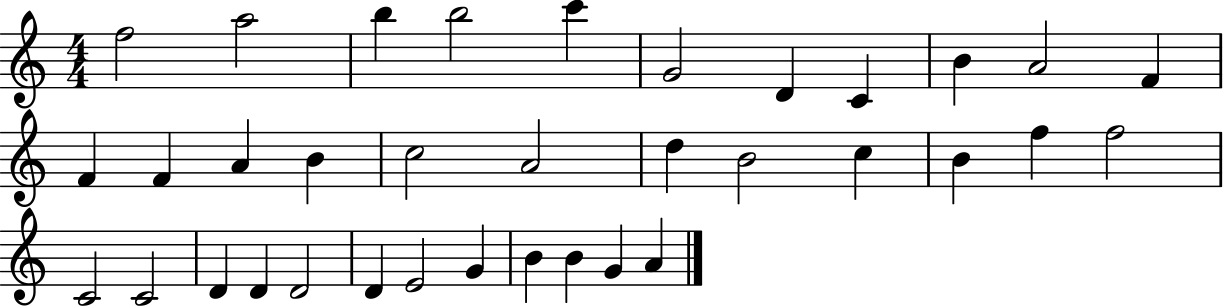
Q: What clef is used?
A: treble